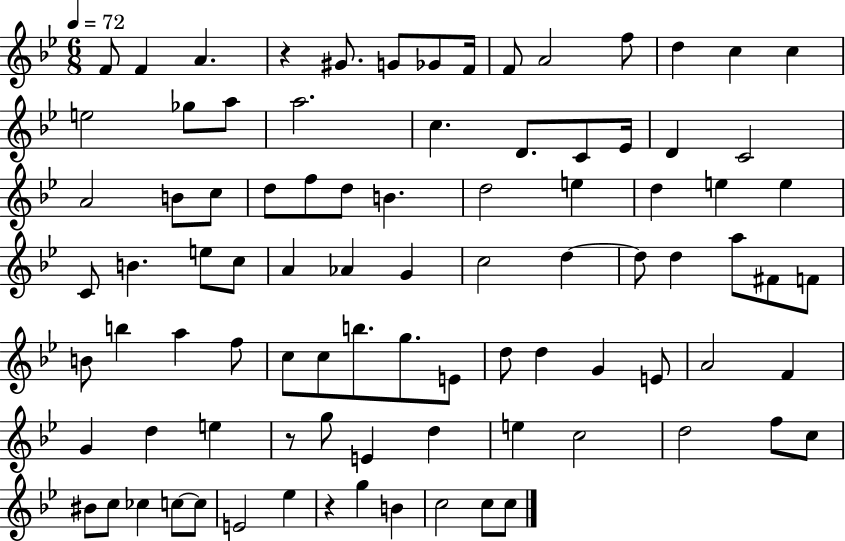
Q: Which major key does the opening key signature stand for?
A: Bb major